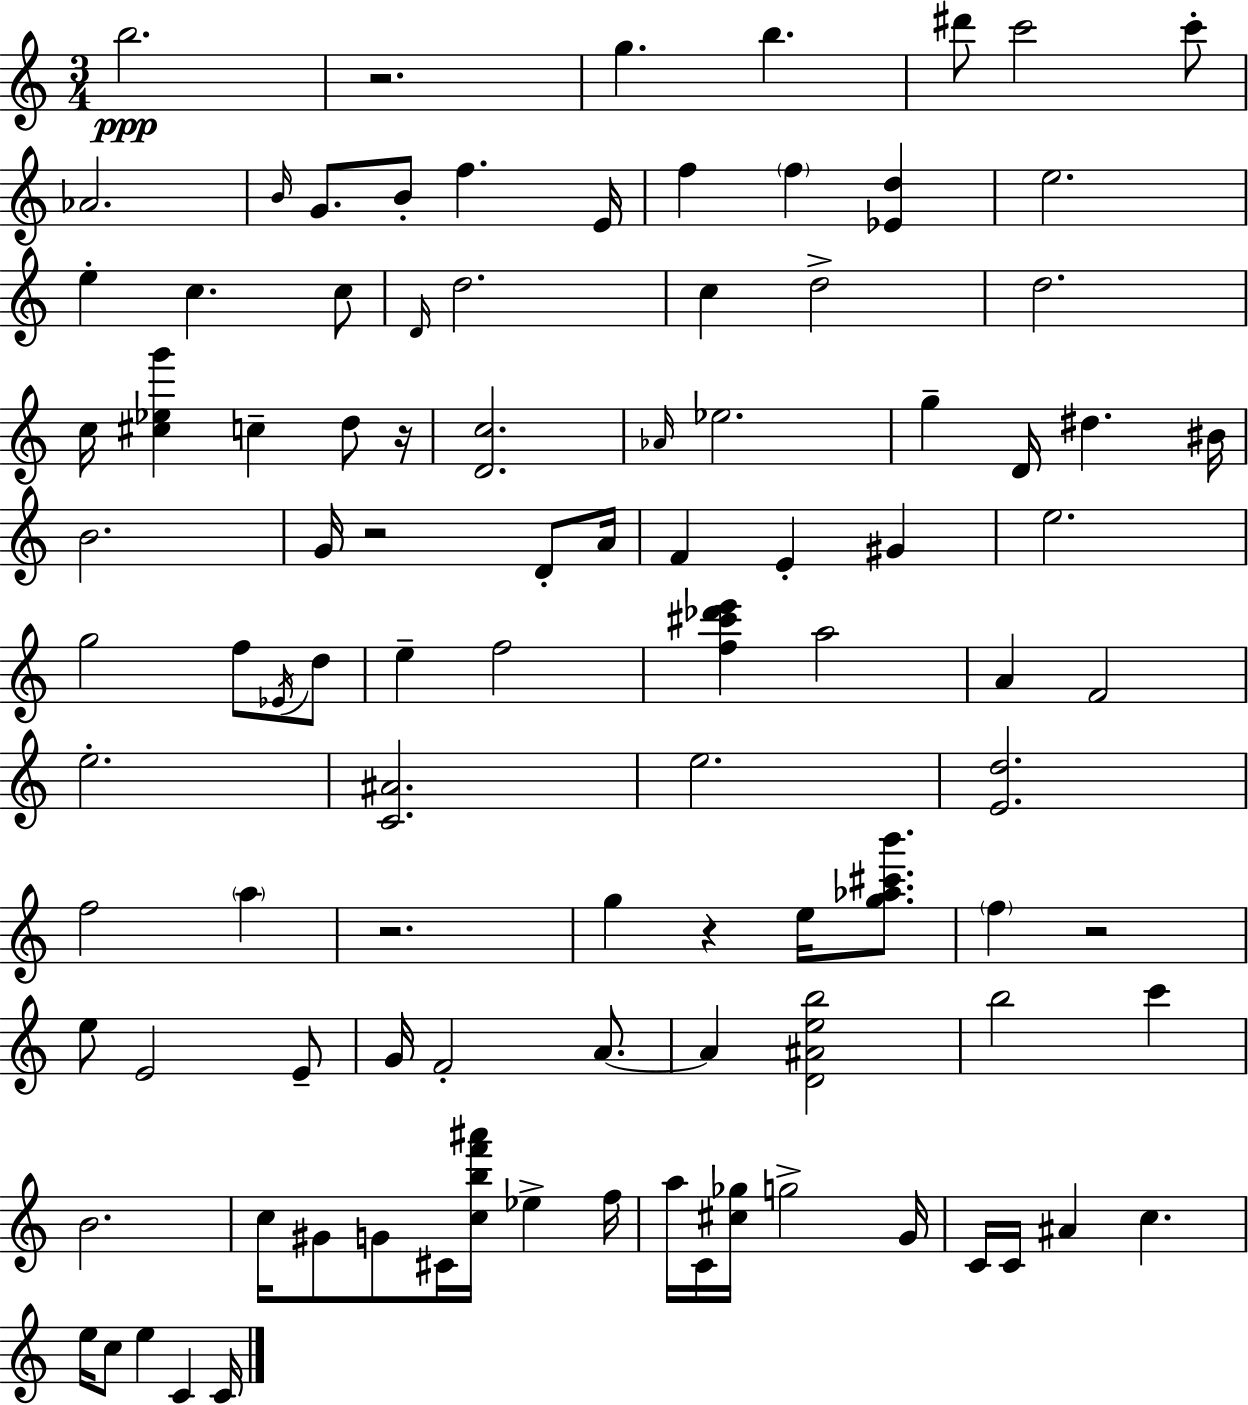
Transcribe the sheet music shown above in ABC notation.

X:1
T:
M:3/4
L:1/8
K:C
!ppp!b6 | z6 | g3 b3 | ^d' c'4 .c' |
_A6 | {B/2} G3/2 .B f3 E/2 | f2 f2 [_Ed]2 | e6 |
.e2 c3 c | {D/2} d6 | c2 !accent!d4 | d6 |
c/2 [^c_eg']2 !tenuto!=c2 d z/2 | [Dc]6 | {_A/2} _e6 | !tenuto!g2 D/2 ^d3 ^B/2 |
B6 | G/2 z4 .D A/2 | F2 .E2 ^G2 | e6 |
g4 f {/_E/2} d | !tenuto!e2 f4 | [f^c'_d'e']2 a4 | A2 F4 |
.e6 | [C^A]6 | e6 | [Ed]6 |
f4 a2 | z6 | g2 z2 e/2 [g_a^c'b']3/2 | f2 z4 |
e E4 !tenuto!E | G/2 .F4 A3/2- | A2 [D^Aeb]4 | b4 c'2 |
B6 | c/2 ^G =G ^C/2 [=cbf'^a']/2 !accent!_e2 f/2 | a/2 C/2 [^c_g]/2 !accent!=g4 =G/2 | C/2 C/2 ^A2 c3 |
e/2 c e2 C2 C/2 |]